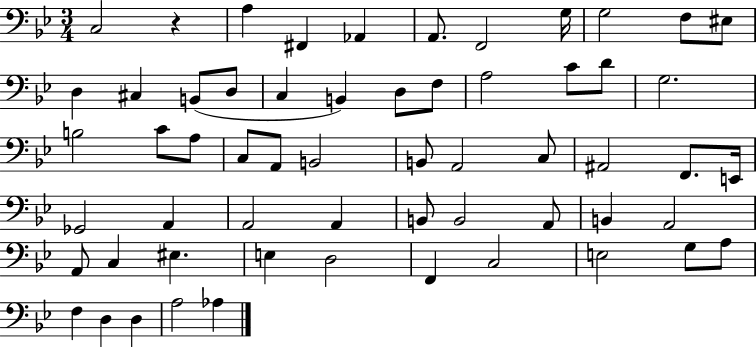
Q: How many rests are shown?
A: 1